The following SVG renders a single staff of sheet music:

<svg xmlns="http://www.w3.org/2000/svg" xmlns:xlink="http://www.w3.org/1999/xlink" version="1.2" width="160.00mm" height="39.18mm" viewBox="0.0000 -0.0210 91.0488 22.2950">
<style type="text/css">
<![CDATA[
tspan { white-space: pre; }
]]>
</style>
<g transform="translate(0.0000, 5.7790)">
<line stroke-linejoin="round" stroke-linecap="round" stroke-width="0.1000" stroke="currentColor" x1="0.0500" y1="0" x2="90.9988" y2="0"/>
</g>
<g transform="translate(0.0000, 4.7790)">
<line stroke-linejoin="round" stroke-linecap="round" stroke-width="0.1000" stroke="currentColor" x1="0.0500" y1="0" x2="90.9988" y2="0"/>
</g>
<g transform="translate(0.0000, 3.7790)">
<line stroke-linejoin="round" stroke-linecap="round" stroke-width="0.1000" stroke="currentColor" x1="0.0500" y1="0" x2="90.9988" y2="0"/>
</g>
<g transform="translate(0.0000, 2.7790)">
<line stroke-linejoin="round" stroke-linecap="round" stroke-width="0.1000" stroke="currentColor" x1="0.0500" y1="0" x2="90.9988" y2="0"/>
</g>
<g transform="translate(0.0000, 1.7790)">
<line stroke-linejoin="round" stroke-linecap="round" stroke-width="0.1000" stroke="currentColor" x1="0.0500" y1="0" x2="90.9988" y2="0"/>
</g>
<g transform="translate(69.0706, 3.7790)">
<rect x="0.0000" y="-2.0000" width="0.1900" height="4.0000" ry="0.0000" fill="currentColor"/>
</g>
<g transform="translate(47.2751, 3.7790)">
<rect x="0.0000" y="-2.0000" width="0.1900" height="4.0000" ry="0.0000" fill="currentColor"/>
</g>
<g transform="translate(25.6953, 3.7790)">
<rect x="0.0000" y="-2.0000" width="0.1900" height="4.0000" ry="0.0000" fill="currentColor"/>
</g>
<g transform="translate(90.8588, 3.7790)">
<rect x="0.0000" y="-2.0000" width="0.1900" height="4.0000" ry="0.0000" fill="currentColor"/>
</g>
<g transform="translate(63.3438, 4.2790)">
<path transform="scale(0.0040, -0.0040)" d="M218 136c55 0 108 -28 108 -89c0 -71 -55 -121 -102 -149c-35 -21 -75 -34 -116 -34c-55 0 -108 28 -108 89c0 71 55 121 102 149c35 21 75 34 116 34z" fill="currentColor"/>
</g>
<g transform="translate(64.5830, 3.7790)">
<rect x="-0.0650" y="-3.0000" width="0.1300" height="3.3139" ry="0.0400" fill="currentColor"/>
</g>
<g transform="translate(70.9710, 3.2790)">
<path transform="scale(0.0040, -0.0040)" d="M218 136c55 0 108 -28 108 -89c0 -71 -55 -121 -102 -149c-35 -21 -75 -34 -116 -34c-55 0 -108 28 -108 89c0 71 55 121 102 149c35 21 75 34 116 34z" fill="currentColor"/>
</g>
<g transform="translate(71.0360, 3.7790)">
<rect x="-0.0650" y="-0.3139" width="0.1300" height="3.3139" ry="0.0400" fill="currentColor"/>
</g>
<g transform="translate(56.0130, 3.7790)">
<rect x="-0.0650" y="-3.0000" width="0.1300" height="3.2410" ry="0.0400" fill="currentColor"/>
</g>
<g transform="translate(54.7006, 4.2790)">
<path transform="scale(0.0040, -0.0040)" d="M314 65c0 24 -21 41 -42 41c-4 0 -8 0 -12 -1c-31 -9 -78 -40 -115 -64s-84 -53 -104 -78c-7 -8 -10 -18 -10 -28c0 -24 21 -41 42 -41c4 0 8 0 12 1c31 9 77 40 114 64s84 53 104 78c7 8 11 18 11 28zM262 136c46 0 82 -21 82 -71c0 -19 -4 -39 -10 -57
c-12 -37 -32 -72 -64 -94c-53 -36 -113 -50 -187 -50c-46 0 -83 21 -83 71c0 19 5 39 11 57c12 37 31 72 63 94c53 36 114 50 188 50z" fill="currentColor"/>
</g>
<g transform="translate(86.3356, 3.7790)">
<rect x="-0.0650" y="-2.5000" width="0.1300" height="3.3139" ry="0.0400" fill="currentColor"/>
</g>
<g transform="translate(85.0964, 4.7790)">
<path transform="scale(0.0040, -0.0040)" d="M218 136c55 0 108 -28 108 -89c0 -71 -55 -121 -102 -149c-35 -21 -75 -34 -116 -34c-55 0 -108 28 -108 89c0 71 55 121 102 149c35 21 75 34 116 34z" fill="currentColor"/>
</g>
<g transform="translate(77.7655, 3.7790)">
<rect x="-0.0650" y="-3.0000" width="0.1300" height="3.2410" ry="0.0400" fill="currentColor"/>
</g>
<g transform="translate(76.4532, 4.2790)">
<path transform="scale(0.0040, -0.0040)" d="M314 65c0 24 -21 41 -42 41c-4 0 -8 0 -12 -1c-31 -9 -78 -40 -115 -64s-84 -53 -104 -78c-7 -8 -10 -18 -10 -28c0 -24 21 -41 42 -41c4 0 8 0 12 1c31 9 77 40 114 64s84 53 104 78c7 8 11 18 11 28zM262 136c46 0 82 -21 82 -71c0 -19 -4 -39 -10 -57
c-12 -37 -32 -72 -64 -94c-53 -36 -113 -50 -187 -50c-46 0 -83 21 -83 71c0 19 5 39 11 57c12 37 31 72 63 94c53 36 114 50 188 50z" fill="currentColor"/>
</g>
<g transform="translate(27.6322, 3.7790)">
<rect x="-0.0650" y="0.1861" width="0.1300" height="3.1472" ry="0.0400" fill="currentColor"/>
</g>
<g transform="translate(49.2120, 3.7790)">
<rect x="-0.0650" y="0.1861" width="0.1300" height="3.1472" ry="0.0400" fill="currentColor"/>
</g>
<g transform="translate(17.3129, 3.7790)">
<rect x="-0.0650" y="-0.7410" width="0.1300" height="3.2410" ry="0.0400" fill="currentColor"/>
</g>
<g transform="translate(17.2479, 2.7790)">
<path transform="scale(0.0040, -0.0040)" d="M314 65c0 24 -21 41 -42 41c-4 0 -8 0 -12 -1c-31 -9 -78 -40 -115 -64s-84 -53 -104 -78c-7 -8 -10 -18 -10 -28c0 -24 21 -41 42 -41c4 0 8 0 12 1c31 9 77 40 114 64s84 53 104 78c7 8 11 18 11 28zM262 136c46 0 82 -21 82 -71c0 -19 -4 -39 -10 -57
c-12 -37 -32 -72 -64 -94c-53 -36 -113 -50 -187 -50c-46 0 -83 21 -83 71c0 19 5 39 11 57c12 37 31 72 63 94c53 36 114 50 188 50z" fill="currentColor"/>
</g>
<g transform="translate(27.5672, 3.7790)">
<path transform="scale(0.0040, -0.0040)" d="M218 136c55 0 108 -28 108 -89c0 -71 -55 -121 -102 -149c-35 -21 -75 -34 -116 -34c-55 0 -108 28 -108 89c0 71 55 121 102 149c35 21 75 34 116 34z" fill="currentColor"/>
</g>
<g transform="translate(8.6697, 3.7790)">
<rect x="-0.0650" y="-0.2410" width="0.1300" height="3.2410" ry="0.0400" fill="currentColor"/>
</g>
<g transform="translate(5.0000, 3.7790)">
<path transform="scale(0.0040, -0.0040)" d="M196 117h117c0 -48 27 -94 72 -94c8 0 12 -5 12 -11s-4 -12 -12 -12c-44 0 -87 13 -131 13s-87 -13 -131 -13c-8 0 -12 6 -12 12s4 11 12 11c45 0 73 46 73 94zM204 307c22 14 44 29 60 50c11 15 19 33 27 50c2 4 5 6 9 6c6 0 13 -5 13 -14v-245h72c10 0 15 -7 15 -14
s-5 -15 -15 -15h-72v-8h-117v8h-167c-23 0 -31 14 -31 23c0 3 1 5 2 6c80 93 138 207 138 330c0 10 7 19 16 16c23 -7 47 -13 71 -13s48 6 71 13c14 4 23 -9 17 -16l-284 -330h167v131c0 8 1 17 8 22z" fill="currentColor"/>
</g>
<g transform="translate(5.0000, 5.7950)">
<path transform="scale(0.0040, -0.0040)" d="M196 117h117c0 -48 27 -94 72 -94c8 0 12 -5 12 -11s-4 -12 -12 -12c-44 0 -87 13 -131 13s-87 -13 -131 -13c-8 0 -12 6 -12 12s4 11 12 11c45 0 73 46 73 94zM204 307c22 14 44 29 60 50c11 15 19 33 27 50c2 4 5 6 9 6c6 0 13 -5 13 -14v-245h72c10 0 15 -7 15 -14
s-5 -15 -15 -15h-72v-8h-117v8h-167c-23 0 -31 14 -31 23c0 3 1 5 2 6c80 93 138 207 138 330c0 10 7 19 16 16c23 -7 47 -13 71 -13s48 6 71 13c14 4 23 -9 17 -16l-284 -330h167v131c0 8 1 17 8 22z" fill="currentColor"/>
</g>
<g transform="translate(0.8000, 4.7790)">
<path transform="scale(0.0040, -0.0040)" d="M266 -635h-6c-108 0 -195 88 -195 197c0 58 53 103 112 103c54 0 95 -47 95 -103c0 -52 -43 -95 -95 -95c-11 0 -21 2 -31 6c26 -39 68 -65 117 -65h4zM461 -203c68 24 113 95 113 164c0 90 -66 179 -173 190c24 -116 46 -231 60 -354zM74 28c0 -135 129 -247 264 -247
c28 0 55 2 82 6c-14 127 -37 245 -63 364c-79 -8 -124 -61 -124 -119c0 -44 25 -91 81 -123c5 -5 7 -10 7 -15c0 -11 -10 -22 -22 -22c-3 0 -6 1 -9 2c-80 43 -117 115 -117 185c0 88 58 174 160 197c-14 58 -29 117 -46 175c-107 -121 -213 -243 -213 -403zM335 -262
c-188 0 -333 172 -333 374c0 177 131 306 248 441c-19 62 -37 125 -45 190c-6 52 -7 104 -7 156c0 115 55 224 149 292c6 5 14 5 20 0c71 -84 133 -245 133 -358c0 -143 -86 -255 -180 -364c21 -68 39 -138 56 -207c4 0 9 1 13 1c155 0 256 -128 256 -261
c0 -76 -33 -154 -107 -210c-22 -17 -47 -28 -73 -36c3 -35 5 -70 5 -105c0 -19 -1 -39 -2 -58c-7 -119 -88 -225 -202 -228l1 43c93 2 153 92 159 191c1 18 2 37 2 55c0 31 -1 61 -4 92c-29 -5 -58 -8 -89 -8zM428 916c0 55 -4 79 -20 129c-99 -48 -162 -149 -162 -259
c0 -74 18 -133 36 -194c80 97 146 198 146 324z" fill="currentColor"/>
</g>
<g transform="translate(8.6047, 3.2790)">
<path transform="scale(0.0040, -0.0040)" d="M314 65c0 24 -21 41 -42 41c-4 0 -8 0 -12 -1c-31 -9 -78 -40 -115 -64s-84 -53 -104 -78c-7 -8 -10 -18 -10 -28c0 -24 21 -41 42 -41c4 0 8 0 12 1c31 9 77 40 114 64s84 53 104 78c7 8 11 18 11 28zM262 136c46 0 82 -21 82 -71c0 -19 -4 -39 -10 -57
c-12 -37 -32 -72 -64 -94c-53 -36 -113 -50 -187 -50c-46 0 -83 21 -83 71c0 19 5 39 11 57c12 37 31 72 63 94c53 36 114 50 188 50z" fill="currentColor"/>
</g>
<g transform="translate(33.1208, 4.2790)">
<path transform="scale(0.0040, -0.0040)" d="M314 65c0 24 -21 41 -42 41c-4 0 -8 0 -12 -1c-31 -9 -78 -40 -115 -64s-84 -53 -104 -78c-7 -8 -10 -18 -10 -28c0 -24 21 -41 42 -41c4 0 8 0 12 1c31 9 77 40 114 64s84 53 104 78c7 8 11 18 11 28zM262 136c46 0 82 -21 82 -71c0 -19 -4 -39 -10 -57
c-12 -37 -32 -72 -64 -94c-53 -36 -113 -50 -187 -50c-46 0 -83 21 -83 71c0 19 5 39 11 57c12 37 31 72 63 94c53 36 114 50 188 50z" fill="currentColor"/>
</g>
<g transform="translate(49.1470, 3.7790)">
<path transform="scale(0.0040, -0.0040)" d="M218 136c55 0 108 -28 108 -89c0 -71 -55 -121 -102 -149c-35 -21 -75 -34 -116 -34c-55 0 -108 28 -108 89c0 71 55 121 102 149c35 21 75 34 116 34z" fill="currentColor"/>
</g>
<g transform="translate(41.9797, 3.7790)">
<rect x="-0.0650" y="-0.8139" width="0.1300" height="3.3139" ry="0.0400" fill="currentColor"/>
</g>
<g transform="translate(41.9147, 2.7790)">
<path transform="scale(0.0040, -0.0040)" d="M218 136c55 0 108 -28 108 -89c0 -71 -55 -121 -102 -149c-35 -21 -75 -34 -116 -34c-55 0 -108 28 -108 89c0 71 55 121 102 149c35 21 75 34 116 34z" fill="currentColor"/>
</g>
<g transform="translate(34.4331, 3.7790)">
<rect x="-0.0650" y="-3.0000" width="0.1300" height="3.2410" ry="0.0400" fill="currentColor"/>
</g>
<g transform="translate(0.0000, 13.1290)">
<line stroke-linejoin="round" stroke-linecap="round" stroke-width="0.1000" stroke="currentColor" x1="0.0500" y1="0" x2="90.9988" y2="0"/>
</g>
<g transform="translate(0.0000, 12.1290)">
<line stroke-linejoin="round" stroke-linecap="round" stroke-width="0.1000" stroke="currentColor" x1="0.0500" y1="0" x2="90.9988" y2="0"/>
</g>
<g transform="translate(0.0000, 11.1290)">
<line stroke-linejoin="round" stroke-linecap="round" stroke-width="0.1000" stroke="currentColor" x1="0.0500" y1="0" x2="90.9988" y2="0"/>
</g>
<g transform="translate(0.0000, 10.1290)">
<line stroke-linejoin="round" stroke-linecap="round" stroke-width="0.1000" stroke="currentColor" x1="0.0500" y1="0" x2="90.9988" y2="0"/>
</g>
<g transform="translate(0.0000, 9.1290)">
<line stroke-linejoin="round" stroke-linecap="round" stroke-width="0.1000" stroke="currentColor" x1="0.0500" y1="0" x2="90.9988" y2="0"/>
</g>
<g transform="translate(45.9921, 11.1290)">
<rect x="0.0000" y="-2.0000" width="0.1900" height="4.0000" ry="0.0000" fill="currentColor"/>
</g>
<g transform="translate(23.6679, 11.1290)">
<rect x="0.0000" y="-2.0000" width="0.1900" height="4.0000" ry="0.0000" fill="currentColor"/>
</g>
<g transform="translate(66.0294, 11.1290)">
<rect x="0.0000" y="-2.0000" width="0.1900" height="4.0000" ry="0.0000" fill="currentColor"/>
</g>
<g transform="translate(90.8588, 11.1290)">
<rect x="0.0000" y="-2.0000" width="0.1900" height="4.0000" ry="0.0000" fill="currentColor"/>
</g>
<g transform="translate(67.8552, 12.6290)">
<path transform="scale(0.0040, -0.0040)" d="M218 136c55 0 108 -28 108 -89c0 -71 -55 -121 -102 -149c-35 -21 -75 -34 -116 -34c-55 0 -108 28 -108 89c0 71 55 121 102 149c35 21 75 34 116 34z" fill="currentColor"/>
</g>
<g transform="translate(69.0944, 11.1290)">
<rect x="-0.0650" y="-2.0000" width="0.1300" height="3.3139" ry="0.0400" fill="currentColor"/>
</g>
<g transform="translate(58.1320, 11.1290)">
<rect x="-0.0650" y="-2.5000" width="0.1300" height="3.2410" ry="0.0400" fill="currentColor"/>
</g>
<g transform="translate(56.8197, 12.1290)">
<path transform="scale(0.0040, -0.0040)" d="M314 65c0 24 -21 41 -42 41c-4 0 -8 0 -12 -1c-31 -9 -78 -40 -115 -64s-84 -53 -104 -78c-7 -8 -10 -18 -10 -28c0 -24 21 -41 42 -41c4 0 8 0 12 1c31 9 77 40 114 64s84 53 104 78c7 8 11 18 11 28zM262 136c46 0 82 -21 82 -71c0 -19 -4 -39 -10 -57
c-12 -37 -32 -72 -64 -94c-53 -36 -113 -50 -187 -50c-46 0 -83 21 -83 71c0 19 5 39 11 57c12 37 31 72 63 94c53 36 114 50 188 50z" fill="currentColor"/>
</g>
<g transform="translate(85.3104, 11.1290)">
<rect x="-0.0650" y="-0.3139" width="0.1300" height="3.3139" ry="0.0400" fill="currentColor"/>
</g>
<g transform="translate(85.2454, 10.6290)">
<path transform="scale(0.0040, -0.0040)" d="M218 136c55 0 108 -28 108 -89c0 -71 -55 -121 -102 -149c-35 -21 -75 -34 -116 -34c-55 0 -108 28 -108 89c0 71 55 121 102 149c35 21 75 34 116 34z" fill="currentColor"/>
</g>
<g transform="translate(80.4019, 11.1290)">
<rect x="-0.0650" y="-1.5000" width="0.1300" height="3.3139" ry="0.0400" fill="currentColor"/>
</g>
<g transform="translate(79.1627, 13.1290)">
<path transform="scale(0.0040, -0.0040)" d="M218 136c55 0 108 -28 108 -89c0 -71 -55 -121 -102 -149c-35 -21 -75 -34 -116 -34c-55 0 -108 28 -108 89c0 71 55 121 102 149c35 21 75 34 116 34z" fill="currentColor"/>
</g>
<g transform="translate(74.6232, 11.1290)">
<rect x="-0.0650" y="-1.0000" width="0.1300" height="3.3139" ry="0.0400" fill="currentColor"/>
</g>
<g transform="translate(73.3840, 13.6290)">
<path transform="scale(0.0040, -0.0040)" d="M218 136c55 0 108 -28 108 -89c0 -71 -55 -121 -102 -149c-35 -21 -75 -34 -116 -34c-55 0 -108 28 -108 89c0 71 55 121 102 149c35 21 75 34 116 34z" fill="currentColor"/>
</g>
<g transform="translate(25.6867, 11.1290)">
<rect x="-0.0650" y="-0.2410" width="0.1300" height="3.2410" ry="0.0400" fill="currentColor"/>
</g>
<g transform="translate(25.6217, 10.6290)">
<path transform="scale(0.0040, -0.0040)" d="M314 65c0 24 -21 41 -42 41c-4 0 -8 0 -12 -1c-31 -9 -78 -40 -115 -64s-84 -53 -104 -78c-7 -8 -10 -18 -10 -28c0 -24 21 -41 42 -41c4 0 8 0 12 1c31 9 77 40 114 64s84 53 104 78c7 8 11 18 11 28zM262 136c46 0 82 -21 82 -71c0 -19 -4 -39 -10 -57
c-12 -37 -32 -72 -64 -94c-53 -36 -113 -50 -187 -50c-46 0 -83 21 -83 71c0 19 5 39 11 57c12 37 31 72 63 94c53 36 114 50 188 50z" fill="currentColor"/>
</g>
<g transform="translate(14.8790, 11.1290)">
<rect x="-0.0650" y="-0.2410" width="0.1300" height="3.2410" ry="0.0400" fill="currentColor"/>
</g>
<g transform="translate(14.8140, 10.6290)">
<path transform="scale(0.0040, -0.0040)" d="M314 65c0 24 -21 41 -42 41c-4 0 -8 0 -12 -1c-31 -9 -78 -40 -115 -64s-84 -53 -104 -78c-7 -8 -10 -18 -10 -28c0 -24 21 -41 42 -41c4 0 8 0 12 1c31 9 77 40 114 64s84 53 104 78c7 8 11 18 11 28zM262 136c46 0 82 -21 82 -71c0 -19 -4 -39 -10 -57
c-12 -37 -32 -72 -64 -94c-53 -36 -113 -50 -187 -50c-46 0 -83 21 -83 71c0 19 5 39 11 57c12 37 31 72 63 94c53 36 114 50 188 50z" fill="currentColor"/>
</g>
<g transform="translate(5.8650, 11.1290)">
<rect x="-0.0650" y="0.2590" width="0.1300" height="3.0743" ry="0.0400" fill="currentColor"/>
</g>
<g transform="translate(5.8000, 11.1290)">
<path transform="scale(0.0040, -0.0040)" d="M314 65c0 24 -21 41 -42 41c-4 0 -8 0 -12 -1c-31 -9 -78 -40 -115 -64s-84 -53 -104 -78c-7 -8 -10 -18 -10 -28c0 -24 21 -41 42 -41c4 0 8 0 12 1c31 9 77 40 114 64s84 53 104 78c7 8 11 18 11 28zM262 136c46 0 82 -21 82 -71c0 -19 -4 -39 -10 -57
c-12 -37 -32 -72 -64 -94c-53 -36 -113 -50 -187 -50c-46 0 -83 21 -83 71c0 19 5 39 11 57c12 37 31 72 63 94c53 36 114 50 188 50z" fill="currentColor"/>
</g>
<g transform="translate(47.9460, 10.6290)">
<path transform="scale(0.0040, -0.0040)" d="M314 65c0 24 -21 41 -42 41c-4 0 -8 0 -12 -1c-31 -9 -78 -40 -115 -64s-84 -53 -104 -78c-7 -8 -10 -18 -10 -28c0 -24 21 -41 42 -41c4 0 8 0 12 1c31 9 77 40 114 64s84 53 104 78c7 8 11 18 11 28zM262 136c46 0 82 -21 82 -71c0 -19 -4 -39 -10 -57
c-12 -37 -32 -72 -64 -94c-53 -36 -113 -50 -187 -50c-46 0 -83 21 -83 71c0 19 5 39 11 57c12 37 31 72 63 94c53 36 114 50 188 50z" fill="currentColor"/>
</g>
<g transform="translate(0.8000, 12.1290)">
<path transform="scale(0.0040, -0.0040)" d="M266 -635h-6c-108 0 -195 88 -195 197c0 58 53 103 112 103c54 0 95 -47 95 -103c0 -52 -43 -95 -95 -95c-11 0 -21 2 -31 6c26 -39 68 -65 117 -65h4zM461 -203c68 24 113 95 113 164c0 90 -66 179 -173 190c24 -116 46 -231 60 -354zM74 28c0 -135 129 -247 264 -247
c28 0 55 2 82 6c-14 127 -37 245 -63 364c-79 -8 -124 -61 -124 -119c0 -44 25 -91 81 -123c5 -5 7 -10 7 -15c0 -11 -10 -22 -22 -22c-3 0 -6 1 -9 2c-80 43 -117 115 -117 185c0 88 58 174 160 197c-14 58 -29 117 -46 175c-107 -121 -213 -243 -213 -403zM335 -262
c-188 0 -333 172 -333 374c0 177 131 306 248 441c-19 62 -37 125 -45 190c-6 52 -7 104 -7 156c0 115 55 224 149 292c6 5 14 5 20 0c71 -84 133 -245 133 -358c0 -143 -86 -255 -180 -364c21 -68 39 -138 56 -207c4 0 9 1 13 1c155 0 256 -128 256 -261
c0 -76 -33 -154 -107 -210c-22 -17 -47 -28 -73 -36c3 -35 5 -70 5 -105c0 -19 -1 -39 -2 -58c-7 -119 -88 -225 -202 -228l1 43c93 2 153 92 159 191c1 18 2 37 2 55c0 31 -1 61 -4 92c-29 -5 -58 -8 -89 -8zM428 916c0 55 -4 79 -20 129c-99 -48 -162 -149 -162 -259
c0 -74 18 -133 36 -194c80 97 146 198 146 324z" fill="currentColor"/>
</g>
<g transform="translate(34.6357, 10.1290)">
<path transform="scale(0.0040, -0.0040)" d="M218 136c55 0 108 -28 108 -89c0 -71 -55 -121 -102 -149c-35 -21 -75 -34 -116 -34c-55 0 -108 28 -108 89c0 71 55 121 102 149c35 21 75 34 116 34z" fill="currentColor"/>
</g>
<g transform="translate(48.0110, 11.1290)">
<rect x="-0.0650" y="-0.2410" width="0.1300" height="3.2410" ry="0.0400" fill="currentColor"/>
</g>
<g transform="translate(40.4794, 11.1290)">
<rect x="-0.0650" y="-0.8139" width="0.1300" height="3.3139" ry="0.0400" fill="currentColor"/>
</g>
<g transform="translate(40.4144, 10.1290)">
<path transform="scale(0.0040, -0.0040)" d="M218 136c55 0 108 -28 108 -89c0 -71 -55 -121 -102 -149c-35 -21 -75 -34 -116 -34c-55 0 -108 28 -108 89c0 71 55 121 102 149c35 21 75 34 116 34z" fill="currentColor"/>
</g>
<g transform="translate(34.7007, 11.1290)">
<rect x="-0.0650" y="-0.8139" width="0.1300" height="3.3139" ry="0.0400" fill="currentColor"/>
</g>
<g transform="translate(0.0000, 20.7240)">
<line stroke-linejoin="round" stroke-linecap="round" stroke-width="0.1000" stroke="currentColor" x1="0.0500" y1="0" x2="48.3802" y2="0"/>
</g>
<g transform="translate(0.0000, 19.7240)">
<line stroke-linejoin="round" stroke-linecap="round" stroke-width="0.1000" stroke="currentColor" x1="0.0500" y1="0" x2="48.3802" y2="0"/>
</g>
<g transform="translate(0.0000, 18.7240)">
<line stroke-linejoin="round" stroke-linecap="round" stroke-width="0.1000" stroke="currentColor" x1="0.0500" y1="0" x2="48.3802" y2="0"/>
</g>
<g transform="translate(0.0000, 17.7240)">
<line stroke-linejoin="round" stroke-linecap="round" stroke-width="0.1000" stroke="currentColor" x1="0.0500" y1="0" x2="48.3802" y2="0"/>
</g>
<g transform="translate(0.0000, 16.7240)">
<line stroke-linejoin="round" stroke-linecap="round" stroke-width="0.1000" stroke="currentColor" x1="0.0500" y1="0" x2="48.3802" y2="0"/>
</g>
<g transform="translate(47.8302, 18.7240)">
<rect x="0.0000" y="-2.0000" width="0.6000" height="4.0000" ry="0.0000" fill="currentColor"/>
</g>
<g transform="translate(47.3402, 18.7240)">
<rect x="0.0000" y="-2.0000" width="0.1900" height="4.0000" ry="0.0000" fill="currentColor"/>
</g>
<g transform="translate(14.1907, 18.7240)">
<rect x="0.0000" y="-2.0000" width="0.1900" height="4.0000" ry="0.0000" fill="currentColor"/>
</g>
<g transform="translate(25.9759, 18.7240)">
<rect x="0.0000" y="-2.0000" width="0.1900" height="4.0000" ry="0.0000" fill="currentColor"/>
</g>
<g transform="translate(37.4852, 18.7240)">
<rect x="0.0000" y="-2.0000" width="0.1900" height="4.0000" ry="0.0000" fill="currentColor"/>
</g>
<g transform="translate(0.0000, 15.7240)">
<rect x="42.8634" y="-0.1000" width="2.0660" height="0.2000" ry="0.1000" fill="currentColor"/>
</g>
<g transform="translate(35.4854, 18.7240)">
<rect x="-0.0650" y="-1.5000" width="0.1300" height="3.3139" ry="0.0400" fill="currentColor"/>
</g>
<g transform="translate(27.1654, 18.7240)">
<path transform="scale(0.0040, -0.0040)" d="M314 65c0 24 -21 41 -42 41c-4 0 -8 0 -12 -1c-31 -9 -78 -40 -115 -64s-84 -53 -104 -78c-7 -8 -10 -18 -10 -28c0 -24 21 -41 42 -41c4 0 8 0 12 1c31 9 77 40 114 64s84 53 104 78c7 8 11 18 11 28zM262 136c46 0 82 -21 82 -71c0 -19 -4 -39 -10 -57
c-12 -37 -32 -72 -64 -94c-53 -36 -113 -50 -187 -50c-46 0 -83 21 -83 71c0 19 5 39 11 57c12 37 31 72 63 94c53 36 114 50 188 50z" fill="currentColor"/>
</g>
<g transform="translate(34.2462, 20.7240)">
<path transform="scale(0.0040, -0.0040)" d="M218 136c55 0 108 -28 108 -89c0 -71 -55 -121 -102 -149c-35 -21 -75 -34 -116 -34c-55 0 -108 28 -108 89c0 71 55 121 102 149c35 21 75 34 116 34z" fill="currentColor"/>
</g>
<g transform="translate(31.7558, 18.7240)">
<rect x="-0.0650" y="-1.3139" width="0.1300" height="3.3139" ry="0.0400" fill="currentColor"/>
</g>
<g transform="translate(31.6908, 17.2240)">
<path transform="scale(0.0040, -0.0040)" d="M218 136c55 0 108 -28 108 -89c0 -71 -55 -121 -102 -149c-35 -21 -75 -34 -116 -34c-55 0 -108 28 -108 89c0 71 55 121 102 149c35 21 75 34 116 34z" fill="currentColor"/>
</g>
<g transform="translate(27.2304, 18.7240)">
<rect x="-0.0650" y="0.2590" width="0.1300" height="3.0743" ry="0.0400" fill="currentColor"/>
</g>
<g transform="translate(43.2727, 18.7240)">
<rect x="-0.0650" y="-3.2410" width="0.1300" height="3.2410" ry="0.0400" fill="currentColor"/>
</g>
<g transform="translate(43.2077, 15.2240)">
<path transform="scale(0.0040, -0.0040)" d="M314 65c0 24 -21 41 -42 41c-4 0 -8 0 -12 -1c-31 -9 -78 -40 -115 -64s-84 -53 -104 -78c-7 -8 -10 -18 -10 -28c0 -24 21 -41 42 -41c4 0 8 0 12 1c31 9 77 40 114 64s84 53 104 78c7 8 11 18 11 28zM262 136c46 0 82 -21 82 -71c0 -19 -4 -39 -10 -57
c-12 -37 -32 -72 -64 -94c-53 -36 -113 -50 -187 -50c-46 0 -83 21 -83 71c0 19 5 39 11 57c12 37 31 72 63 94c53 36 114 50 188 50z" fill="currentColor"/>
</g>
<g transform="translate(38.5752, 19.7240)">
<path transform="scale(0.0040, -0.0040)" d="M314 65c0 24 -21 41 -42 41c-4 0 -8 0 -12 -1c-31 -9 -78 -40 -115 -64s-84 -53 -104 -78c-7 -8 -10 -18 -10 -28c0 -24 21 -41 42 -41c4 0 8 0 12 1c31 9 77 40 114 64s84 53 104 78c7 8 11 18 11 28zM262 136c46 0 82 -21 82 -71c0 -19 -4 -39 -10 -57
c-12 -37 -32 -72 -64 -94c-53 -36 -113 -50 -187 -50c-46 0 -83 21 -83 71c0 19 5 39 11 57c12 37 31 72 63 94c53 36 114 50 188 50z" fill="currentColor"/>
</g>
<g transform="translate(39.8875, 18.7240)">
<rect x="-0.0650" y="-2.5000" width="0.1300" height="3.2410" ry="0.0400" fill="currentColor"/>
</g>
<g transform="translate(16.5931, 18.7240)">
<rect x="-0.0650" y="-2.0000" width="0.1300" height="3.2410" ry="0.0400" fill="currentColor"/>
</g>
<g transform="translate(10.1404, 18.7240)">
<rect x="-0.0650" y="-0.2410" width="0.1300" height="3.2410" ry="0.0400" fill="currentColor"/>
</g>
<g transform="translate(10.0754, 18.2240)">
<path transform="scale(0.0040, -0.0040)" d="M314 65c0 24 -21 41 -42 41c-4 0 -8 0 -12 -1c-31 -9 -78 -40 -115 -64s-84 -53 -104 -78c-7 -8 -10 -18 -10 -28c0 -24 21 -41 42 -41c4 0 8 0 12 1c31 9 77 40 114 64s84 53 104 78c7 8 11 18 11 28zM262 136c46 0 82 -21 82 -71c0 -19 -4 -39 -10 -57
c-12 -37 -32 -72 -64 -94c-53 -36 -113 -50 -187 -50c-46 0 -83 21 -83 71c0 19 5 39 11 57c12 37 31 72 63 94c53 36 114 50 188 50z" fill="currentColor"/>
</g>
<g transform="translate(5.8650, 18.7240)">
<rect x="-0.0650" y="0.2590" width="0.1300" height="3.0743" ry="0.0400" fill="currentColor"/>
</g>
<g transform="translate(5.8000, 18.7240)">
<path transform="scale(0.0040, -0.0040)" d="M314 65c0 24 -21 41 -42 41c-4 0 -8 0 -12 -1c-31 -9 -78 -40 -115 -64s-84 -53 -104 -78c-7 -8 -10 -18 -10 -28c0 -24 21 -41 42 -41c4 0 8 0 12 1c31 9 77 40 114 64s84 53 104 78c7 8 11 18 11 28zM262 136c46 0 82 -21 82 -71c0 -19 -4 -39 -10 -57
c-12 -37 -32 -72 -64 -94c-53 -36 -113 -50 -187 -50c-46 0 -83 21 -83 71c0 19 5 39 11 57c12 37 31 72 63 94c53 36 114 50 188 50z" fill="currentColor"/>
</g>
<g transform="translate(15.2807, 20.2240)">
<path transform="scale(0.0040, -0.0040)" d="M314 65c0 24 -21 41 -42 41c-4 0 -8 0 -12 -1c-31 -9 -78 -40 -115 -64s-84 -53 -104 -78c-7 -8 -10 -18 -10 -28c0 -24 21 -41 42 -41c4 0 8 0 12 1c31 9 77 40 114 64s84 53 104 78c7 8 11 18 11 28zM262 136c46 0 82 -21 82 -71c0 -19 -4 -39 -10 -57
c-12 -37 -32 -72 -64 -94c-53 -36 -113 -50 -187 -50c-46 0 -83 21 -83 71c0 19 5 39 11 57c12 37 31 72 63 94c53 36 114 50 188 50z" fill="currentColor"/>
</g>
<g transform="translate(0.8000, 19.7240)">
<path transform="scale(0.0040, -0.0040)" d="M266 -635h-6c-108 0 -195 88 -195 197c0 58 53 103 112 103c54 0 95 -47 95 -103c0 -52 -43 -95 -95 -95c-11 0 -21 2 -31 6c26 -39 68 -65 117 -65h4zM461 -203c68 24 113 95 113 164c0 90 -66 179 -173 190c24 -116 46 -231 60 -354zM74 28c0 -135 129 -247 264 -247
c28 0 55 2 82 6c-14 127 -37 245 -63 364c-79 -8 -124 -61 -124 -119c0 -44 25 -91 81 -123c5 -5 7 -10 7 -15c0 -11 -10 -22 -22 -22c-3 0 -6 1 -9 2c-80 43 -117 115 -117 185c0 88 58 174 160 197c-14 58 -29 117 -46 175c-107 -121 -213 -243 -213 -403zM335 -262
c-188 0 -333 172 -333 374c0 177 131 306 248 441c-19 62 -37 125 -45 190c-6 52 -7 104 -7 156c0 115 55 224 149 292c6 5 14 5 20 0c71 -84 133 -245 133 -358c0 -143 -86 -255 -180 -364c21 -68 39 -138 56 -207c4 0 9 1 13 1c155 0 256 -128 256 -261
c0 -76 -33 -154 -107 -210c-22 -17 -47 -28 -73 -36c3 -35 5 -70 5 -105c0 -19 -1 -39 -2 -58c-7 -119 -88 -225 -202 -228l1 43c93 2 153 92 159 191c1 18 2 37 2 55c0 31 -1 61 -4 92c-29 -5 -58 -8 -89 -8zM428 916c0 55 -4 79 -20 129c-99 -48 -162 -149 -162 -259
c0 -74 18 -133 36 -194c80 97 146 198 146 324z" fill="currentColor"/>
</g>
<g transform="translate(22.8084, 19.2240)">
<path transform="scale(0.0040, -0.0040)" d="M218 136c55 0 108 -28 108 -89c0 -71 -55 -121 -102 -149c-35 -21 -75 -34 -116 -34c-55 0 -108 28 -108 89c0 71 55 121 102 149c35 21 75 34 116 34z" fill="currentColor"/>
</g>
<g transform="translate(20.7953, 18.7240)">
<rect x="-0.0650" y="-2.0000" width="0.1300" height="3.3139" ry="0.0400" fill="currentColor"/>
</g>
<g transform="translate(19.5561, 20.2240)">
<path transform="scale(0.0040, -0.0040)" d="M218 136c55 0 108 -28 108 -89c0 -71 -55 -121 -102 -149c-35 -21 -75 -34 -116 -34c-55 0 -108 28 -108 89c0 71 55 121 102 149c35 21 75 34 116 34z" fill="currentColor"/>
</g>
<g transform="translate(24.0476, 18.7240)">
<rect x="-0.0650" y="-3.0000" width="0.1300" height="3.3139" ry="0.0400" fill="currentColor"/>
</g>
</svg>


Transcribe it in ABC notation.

X:1
T:
M:4/4
L:1/8
K:C
c4 d4 | B2 A4 d2 | B2 A4 A2 | c2 A4 G2 |
B4 c4 | c4 d2 d2 | c4 G4 | F2 D2 E2 c2 |
B4 c4 | F4 F2 A2 | B4 e2 E2 | G4 b4 |]